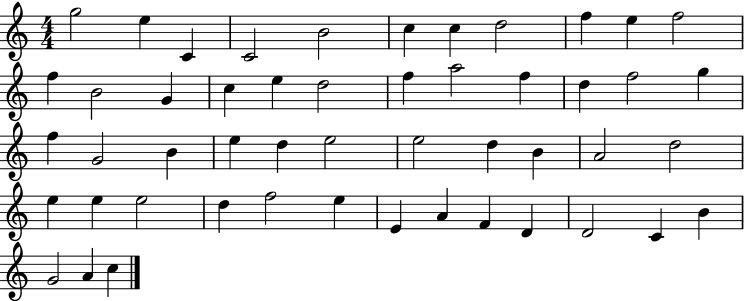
X:1
T:
M:4/4
L:1/8
K:C
g4 e2 C2 | C4 B4 | c2 c2 d4 | f2 e2 f4 |
f2 B4 G2 | c2 e2 d4 | f2 a4 f2 | d2 f4 g2 |
f2 G4 B2 | e2 d2 e4 | e4 d2 B2 | A4 d4 |
e2 e2 e4 | d2 f4 e2 | E2 A2 F2 D2 | D4 C2 B2 |
G4 A2 c2 |]